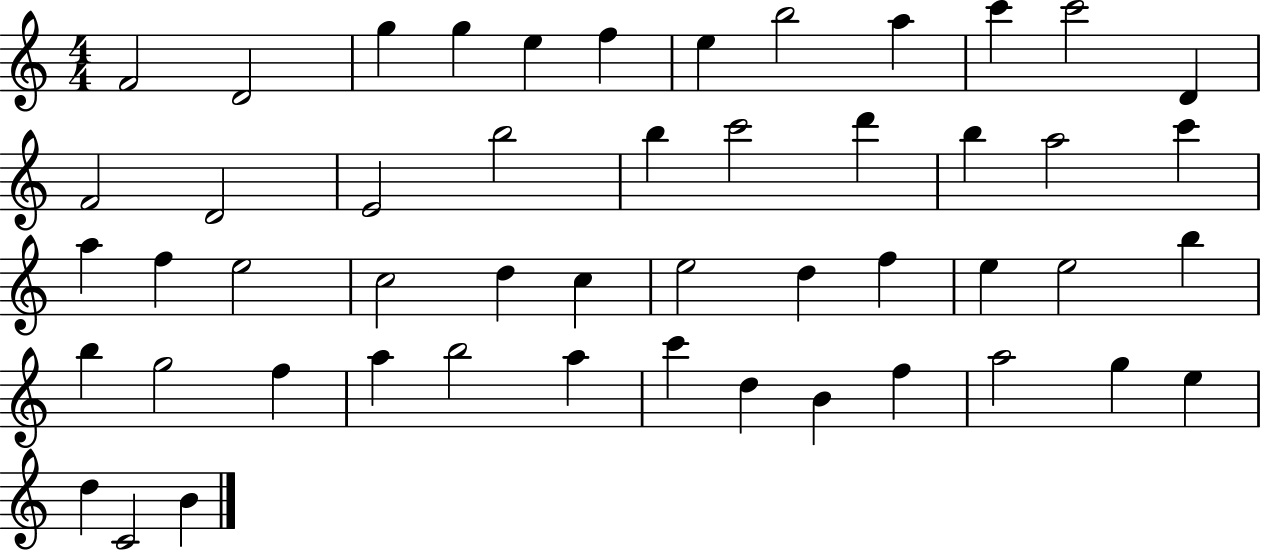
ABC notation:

X:1
T:
M:4/4
L:1/8
K:C
F4 D4 | g2 g2 e2 f2 | e2 b4 a2 | c'2 c'4 D2 |
F4 D4 | E4 b4 | b2 c'4 d'2 | b2 a4 c'2 |
a2 f2 e4 | c4 d2 c2 | e4 d2 f2 | e2 e4 b2 |
b2 g4 f2 | a2 b4 a2 | c'2 d2 B2 f2 | a4 g2 e2 |
d2 C4 B2 |]